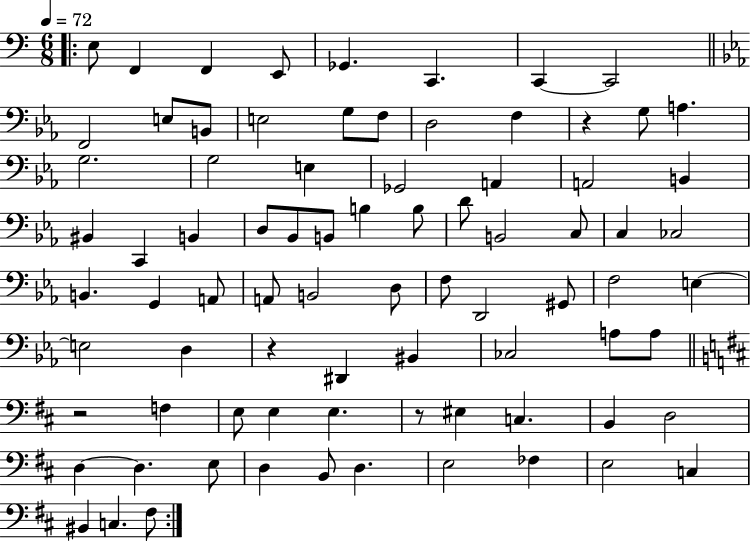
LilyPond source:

{
  \clef bass
  \numericTimeSignature
  \time 6/8
  \key c \major
  \tempo 4 = 72
  \repeat volta 2 { \bar ".|:" e8 f,4 f,4 e,8 | ges,4. c,4. | c,4~ c,2 | \bar "||" \break \key ees \major f,2 e8 b,8 | e2 g8 f8 | d2 f4 | r4 g8 a4. | \break g2. | g2 e4 | ges,2 a,4 | a,2 b,4 | \break bis,4 c,4 b,4 | d8 bes,8 b,8 b4 b8 | d'8 b,2 c8 | c4 ces2 | \break b,4. g,4 a,8 | a,8 b,2 d8 | f8 d,2 gis,8 | f2 e4~ | \break e2 d4 | r4 dis,4 bis,4 | ces2 a8 a8 | \bar "||" \break \key d \major r2 f4 | e8 e4 e4. | r8 eis4 c4. | b,4 d2 | \break d4~ d4. e8 | d4 b,8 d4. | e2 fes4 | e2 c4 | \break bis,4 c4. fis8 | }
}